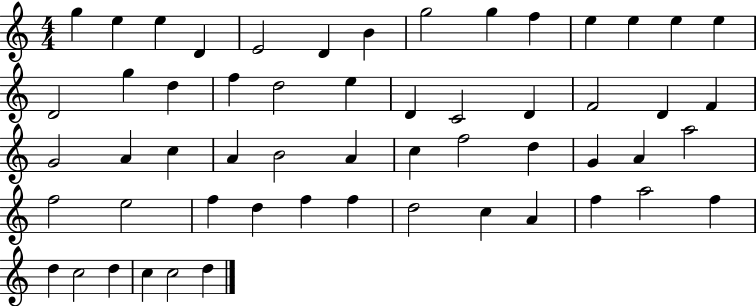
G5/q E5/q E5/q D4/q E4/h D4/q B4/q G5/h G5/q F5/q E5/q E5/q E5/q E5/q D4/h G5/q D5/q F5/q D5/h E5/q D4/q C4/h D4/q F4/h D4/q F4/q G4/h A4/q C5/q A4/q B4/h A4/q C5/q F5/h D5/q G4/q A4/q A5/h F5/h E5/h F5/q D5/q F5/q F5/q D5/h C5/q A4/q F5/q A5/h F5/q D5/q C5/h D5/q C5/q C5/h D5/q